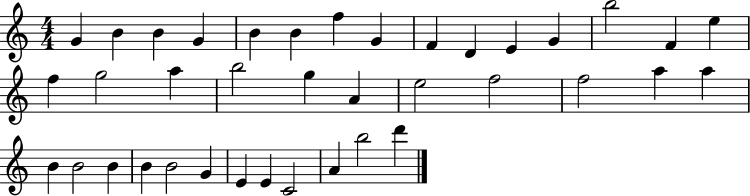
X:1
T:
M:4/4
L:1/8
K:C
G2 B2 B2 G2 | B2 B2 f2 G2 | F2 D2 E2 G2 | b4 F2 e2 |
f2 g4 a2 | b4 g2 A2 | e4 f4 | f4 a2 a2 |
B2 B4 B2 | B2 B4 G2 | E2 E2 C4 | A2 b4 d'2 |]